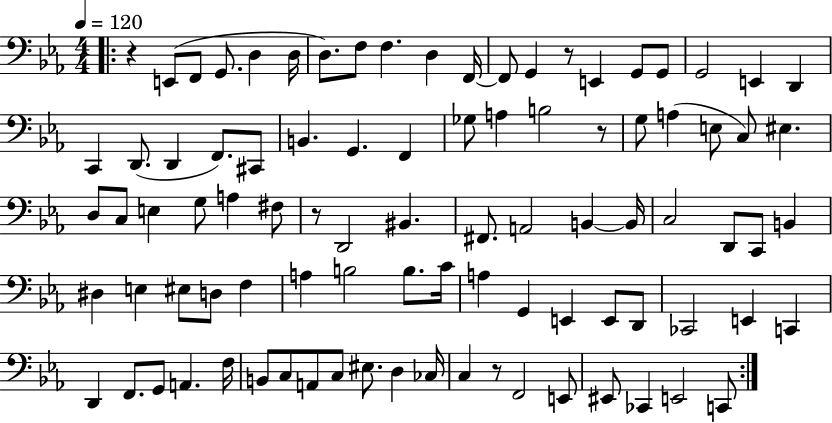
X:1
T:
M:4/4
L:1/8
Q:1/4=120
K:Eb clef=bass
|: z2 (=E,, F,, G,,3/2 D,2 D,/2 | D,3/2) F, F,3 D,2 F,,/2- | F,, G,,2 z =E,,2 G,, G,, | G,,4 =E,,2 D,,2 |
C,,2 (D,,3/2 D,,2 F,,3/2) ^C,, | =B,,3 G,,3 F,,2 | _G, =A,2 =B,4 z | G, (=A,2 =E, C,) ^E,3 |
D, C, =E,2 G, =A,2 ^F, | z D,,4 ^B,,3 | ^F,,3/2 =A,,4 =B,,2- =B,,/2 | C,4 D,, C,, =B,,2 |
^D,2 =E,2 ^E, =D, F,2 | =A,2 =B,4 =B,3/2 C/2 | =A,2 G,,2 =E,,2 =E,, D,, | _C,,4 =E,,2 =C,,2 |
D,,2 F,,3/2 G,, =A,,3 F,/2 | =B,, C, =A,, C, ^E,3/2 D,2 _C,/2 | C,2 z F,,4 =E,, | ^E,, _C,,2 =E,,4 =C,, :|